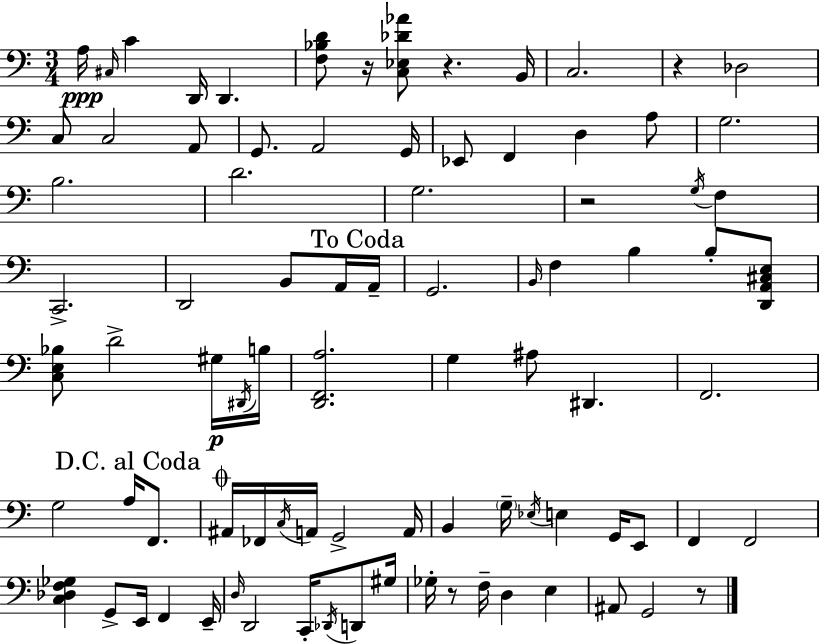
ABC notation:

X:1
T:
M:3/4
L:1/8
K:C clef=bass
!ppp!A,/2 {^C,/2} =C2 D,,/2 D,,3 | [F,_B,D] z/2 [C,_E,_D_A] z3 =B,,/2 | C,6 | z2 _D,4 |
C, C,4 A,, | G,,3/2 A,,4 G,,/2 | _E,, F,,2 D,2 A, | G,6 |
B,6 | D6 | G,6 | z4 {/G,/2} F,2 |
!accent!C,,6 | D,,4 B,, A,,/2 !tenuto!A,,/2 "^To Coda"| G,,6 | {B,,/2} F,2 B,2 .B, [D,,A,,^C,E,] |
[C,E,_B,] !accent!D4 !p!^G,/2 {/^D,,/2} =B,/2 | [D,,F,,A,]6 | G,2 ^A, ^D,,3 | F,,6 |
G,4 A,/2 F,,3/2 "^D.C. al Coda"| !coda!^A,,/2 _F,,/2 {/C,/2} =A,,/2 !accent!G,,4 =A,,/2 | B,,2 !tenuto!G,/2 {/_E,/2} =E,2 G,,/2 =E,, | F,,2 F,,4 |
[C,_D,F,_G,]2 !accent!=G,, E,,/2 F,,2 !tenuto!E,,/2 | {D,/2} D,,4 .C,,/2 {/_D,,/2} =D,, ^G,/2 | ._G,/2 z !tenuto!F,/2 D,2 E,2 | ^A,, G,,4 z |]